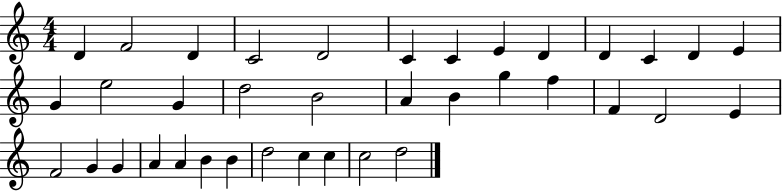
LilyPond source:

{
  \clef treble
  \numericTimeSignature
  \time 4/4
  \key c \major
  d'4 f'2 d'4 | c'2 d'2 | c'4 c'4 e'4 d'4 | d'4 c'4 d'4 e'4 | \break g'4 e''2 g'4 | d''2 b'2 | a'4 b'4 g''4 f''4 | f'4 d'2 e'4 | \break f'2 g'4 g'4 | a'4 a'4 b'4 b'4 | d''2 c''4 c''4 | c''2 d''2 | \break \bar "|."
}